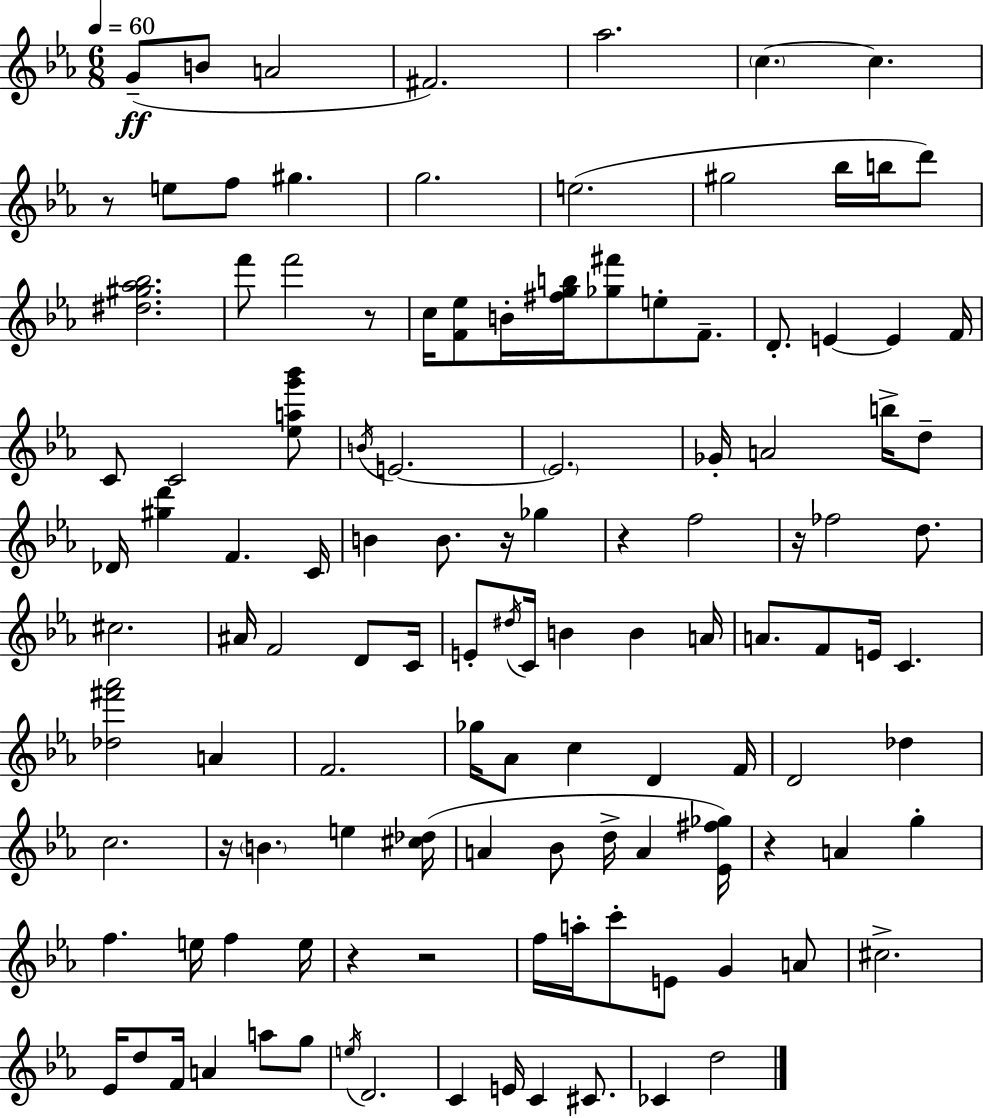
G4/e B4/e A4/h F#4/h. Ab5/h. C5/q. C5/q. R/e E5/e F5/e G#5/q. G5/h. E5/h. G#5/h Bb5/s B5/s D6/e [D#5,G#5,Ab5,Bb5]/h. F6/e F6/h R/e C5/s [F4,Eb5]/e B4/s [F#5,G5,B5]/s [Gb5,F#6]/e E5/e F4/e. D4/e. E4/q E4/q F4/s C4/e C4/h [Eb5,A5,G6,Bb6]/e {B4/s} E4/h. E4/h. Gb4/s A4/h B5/s D5/e Db4/s [G#5,D6]/q F4/q. C4/s B4/q B4/e. R/s Gb5/q R/q F5/h R/s Fb5/h D5/e. C#5/h. A#4/s F4/h D4/e C4/s E4/e {D#5/s} C4/s B4/q B4/q A4/s A4/e. F4/e E4/s C4/q. [Db5,F#6,Ab6]/h A4/q F4/h. Gb5/s Ab4/e C5/q D4/q F4/s D4/h Db5/q C5/h. R/s B4/q. E5/q [C#5,Db5]/s A4/q Bb4/e D5/s A4/q [Eb4,F#5,Gb5]/s R/q A4/q G5/q F5/q. E5/s F5/q E5/s R/q R/h F5/s A5/s C6/e E4/e G4/q A4/e C#5/h. Eb4/s D5/e F4/s A4/q A5/e G5/e {E5/s} D4/h. C4/q E4/s C4/q C#4/e. Cb4/q D5/h